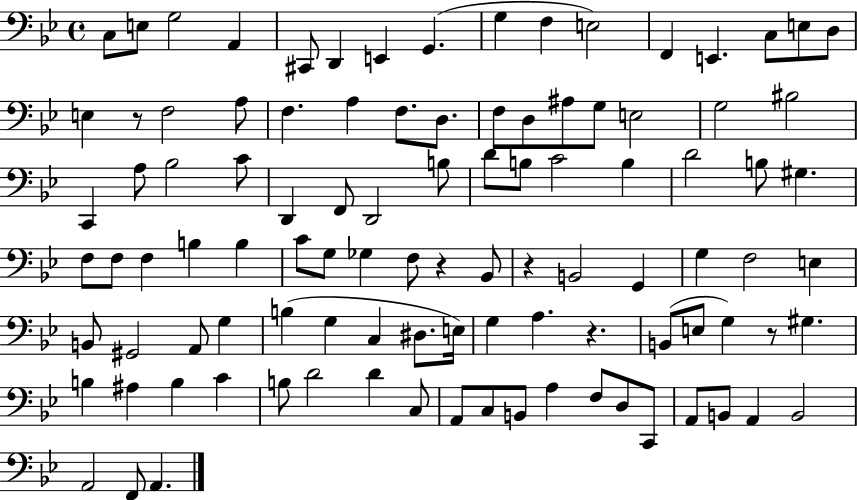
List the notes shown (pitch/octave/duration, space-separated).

C3/e E3/e G3/h A2/q C#2/e D2/q E2/q G2/q. G3/q F3/q E3/h F2/q E2/q. C3/e E3/e D3/e E3/q R/e F3/h A3/e F3/q. A3/q F3/e. D3/e. F3/e D3/e A#3/e G3/e E3/h G3/h B#3/h C2/q A3/e Bb3/h C4/e D2/q F2/e D2/h B3/e D4/e B3/e C4/h B3/q D4/h B3/e G#3/q. F3/e F3/e F3/q B3/q B3/q C4/e G3/e Gb3/q F3/e R/q Bb2/e R/q B2/h G2/q G3/q F3/h E3/q B2/e G#2/h A2/e G3/q B3/q G3/q C3/q D#3/e. E3/s G3/q A3/q. R/q. B2/e E3/e G3/q R/e G#3/q. B3/q A#3/q B3/q C4/q B3/e D4/h D4/q C3/e A2/e C3/e B2/e A3/q F3/e D3/e C2/e A2/e B2/e A2/q B2/h A2/h F2/e A2/q.